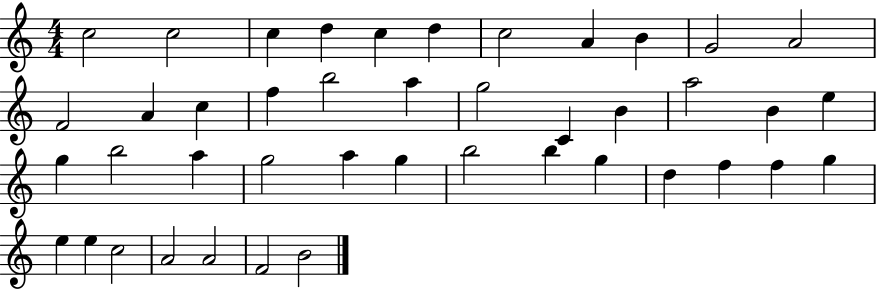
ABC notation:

X:1
T:
M:4/4
L:1/8
K:C
c4 c4 | c2 d2 c2 d2 | c4 A2 B2 | G4 A4 |
F4 A2 c2 | f2 b4 a2 | g4 C2 B2 | a4 B2 e2 |
g2 b4 a2 | g4 a2 g2 | b4 b2 g2 | d2 f2 f2 g2 |
e2 e2 c4 | A4 A4 | F4 B4 |]